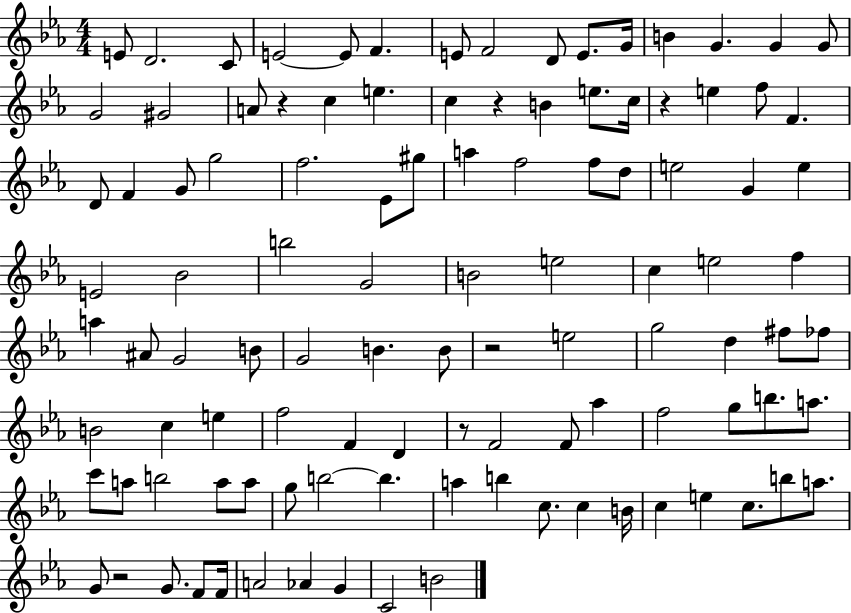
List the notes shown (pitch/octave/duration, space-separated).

E4/e D4/h. C4/e E4/h E4/e F4/q. E4/e F4/h D4/e E4/e. G4/s B4/q G4/q. G4/q G4/e G4/h G#4/h A4/e R/q C5/q E5/q. C5/q R/q B4/q E5/e. C5/s R/q E5/q F5/e F4/q. D4/e F4/q G4/e G5/h F5/h. Eb4/e G#5/e A5/q F5/h F5/e D5/e E5/h G4/q E5/q E4/h Bb4/h B5/h G4/h B4/h E5/h C5/q E5/h F5/q A5/q A#4/e G4/h B4/e G4/h B4/q. B4/e R/h E5/h G5/h D5/q F#5/e Fb5/e B4/h C5/q E5/q F5/h F4/q D4/q R/e F4/h F4/e Ab5/q F5/h G5/e B5/e. A5/e. C6/e A5/e B5/h A5/e A5/e G5/e B5/h B5/q. A5/q B5/q C5/e. C5/q B4/s C5/q E5/q C5/e. B5/e A5/e. G4/e R/h G4/e. F4/e F4/s A4/h Ab4/q G4/q C4/h B4/h